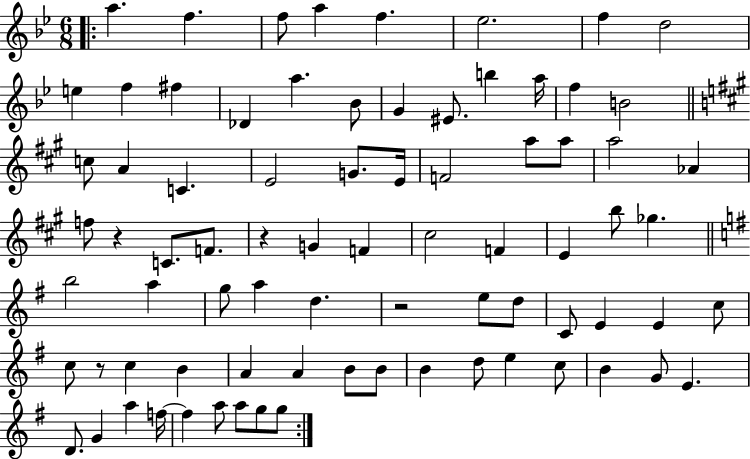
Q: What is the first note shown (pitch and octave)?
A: A5